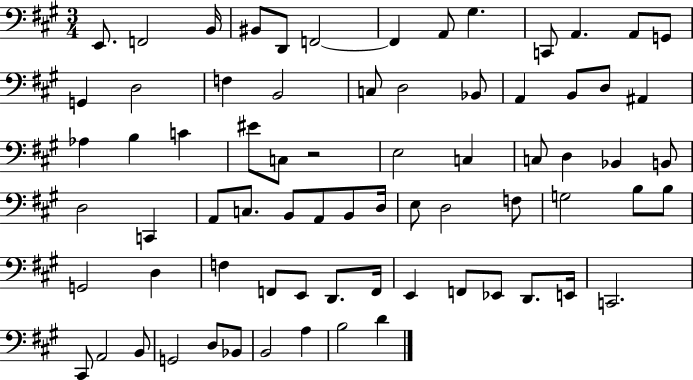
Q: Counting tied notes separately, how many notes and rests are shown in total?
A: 73